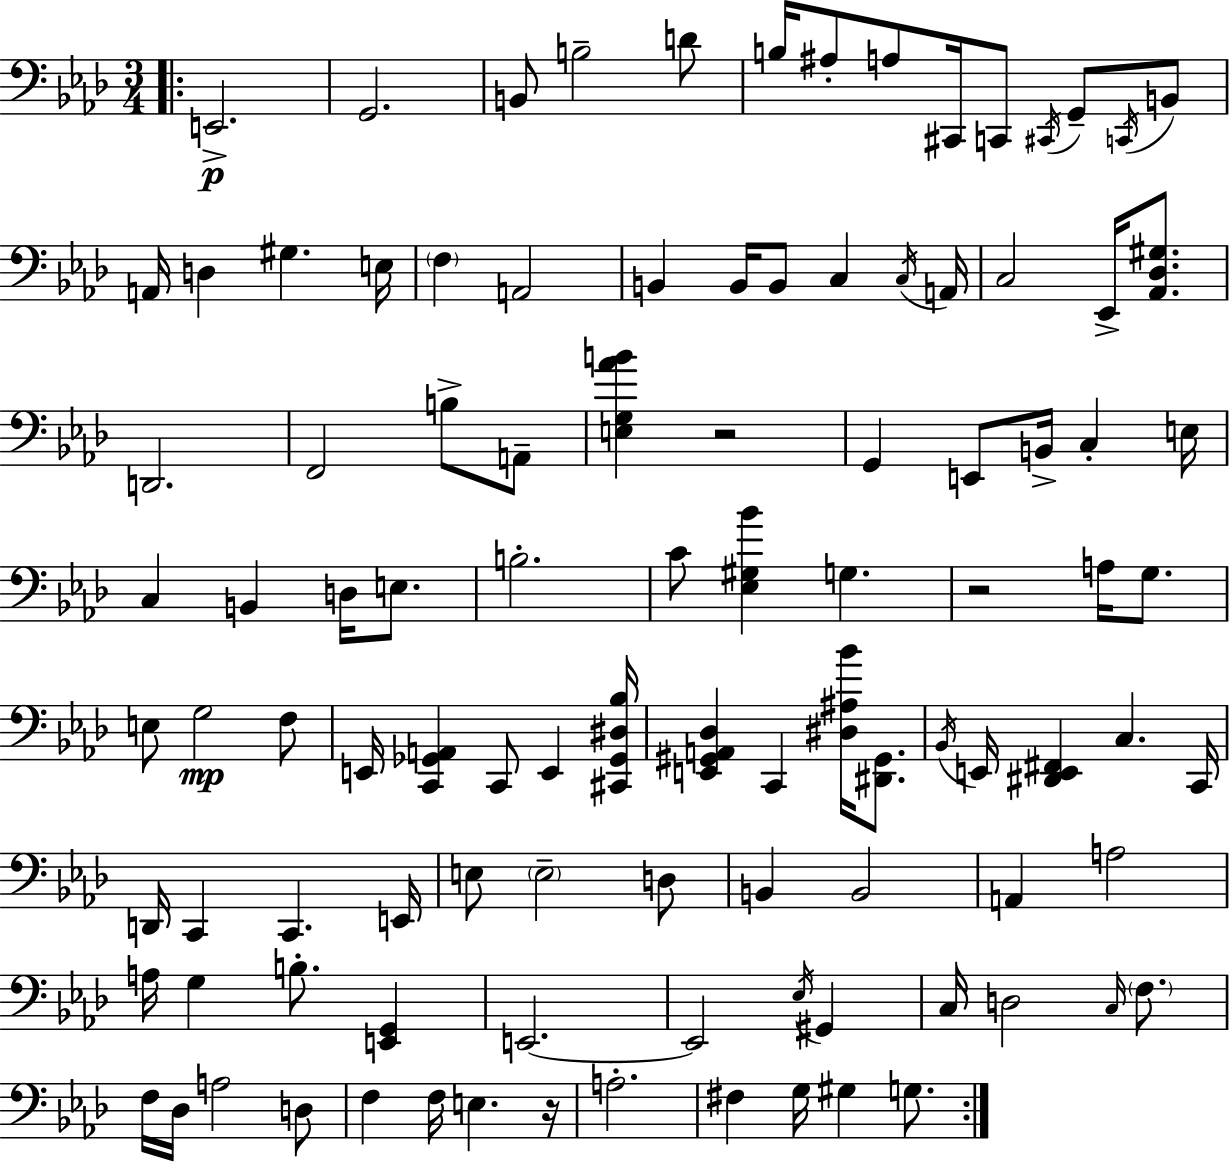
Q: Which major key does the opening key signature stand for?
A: Ab major